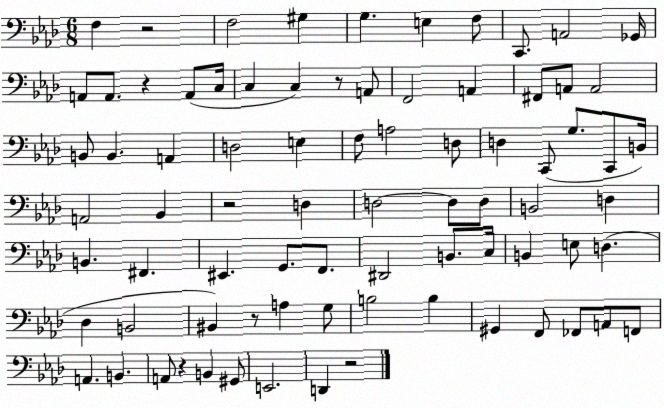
X:1
T:
M:6/8
L:1/8
K:Ab clef=bass
F,2 z4 | F,4 ^G,2 | G,3 =E,2 F, | C,,3/2 =A,,4 _G,,/2 |
=A,, =A,,3/2 z2 (=A,, C,/2 | C,2 C,2) z =A,, | F,,4 =A,,2 | ^F,, =A,, =A,,4 |
=B,, =B,,3 =A,,2 | =D,4 =E,2 | F, =A,4 =D, | =D,2 (C,, G,3/2 C,, =B,,/2) |
=A,,4 B,,2 | z4 =D,2 | =D,4- =D, =D, | =B,,4 =D,2 |
=B,,3 ^F,,3 | ^E,,3 G,,3/2 F,,3/2 | ^D,,4 =B,,3/2 C,/2 | =B,,2 =E, (=D,3 |
D,2 =B,,4 | ^B,,2) z =A,2 G, | =B,4 =B,2 | ^G,,2 F,, _F,, =A,, =F,, |
=A,,3 =B,,3 | =A,, z2 =B,,2 ^G,, | =E,,6 | =D,,2 z4 |]